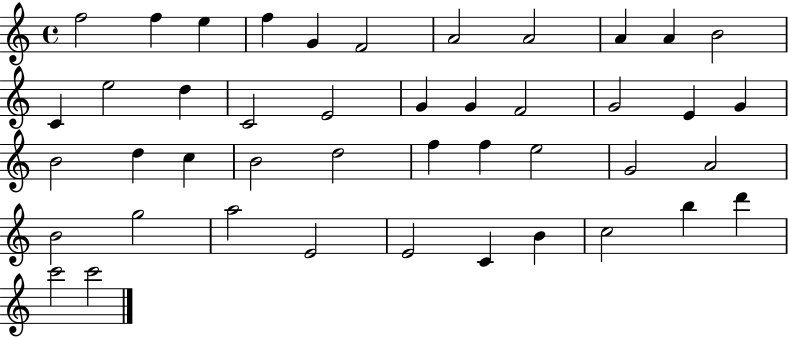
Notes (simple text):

F5/h F5/q E5/q F5/q G4/q F4/h A4/h A4/h A4/q A4/q B4/h C4/q E5/h D5/q C4/h E4/h G4/q G4/q F4/h G4/h E4/q G4/q B4/h D5/q C5/q B4/h D5/h F5/q F5/q E5/h G4/h A4/h B4/h G5/h A5/h E4/h E4/h C4/q B4/q C5/h B5/q D6/q C6/h C6/h